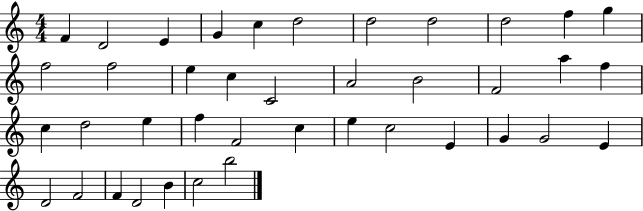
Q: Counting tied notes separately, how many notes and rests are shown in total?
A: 40